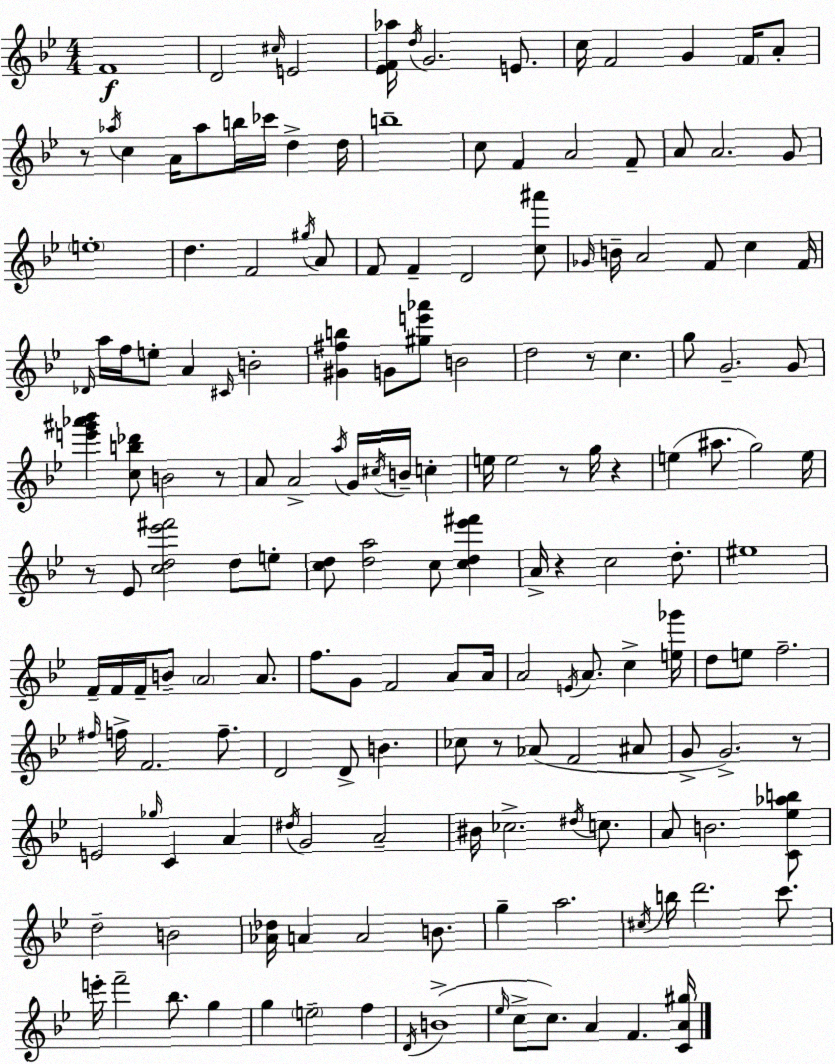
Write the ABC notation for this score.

X:1
T:
M:4/4
L:1/8
K:Gm
!f!F8 | D4 {^c/2} =E4 | [EF_a]/2 {/d/2} G6 =E3/2 | c/2 F4 G2 F/2 .A |
z {/_a/2} c2 =A/2 _a =b/2 _c'/2 !accent!d2 d/2 | !tenuto!=b8 | c F2 A4 !tenuto!F | A A6 G |
.=e8 | d3 F4 {/^g/2} A | F !tenuto!F2 D4 [c^a'] | {_G/2} !tenuto!=B/2 A4 F c2 F/2 |
{_D/2} a/2 f/2 .=e A2 {^C/2} .=B4 | [^G^f=b]2 =G [^g=e'_a'] =B4 | d4 z c3 | g !tenuto!G6 G |
[=e'^g'_a'b']2 [c=b_d'] =B4 z | A !accent!A4 {/a/2} G/2 {/^c/2} !tenuto!=B/2 .=c2 | =e/2 =e4 z g/2 z2 | (=e2 ^a3/2 g4) =e/2 |
z E [cde'^f']4 d .=e | [cd] [da]4 c [cde'^f']2 | !accent!A/2 z2 c4 .d3/2 | ^e8 |
!tenuto!F/2 F/2 !tenuto!F/2 !tenuto!=B A4 A3/2 | f3/2 G F4 A A/2 | A4 {/=E/2} A3/2 !accent!c2 [=e_g']/2 | d =e !tenuto!f6 |
{^f/2} !accent!=f/2 =F6 !tenuto!=f3/2 | D4 !accent!D =B3 | _c z (_A F4 ^A | !accent!G !accent!G6) z |
=E4 {_g/2} C2 A2 | {/^d/2} G4 !tenuto!A4 | ^B/2 !accent!_c6 {/^d/2} =c3/2 | A =B6 [Ce_a=b] |
!tenuto!d4 =B4 | [_A_d]/2 =A2 =A4 =B3/2 | !tenuto!g2 a6 | {/^c/2} =b/2 d'6 =c'3/2 |
.=e'/2 !tenuto!f'4 b3/2 g2 | g2 !tenuto!=e4 f2 | {/D/2} (!accent!=B8 | {e/2} !accent!c c3/2) A2 F3 [CA^g]/2 |]